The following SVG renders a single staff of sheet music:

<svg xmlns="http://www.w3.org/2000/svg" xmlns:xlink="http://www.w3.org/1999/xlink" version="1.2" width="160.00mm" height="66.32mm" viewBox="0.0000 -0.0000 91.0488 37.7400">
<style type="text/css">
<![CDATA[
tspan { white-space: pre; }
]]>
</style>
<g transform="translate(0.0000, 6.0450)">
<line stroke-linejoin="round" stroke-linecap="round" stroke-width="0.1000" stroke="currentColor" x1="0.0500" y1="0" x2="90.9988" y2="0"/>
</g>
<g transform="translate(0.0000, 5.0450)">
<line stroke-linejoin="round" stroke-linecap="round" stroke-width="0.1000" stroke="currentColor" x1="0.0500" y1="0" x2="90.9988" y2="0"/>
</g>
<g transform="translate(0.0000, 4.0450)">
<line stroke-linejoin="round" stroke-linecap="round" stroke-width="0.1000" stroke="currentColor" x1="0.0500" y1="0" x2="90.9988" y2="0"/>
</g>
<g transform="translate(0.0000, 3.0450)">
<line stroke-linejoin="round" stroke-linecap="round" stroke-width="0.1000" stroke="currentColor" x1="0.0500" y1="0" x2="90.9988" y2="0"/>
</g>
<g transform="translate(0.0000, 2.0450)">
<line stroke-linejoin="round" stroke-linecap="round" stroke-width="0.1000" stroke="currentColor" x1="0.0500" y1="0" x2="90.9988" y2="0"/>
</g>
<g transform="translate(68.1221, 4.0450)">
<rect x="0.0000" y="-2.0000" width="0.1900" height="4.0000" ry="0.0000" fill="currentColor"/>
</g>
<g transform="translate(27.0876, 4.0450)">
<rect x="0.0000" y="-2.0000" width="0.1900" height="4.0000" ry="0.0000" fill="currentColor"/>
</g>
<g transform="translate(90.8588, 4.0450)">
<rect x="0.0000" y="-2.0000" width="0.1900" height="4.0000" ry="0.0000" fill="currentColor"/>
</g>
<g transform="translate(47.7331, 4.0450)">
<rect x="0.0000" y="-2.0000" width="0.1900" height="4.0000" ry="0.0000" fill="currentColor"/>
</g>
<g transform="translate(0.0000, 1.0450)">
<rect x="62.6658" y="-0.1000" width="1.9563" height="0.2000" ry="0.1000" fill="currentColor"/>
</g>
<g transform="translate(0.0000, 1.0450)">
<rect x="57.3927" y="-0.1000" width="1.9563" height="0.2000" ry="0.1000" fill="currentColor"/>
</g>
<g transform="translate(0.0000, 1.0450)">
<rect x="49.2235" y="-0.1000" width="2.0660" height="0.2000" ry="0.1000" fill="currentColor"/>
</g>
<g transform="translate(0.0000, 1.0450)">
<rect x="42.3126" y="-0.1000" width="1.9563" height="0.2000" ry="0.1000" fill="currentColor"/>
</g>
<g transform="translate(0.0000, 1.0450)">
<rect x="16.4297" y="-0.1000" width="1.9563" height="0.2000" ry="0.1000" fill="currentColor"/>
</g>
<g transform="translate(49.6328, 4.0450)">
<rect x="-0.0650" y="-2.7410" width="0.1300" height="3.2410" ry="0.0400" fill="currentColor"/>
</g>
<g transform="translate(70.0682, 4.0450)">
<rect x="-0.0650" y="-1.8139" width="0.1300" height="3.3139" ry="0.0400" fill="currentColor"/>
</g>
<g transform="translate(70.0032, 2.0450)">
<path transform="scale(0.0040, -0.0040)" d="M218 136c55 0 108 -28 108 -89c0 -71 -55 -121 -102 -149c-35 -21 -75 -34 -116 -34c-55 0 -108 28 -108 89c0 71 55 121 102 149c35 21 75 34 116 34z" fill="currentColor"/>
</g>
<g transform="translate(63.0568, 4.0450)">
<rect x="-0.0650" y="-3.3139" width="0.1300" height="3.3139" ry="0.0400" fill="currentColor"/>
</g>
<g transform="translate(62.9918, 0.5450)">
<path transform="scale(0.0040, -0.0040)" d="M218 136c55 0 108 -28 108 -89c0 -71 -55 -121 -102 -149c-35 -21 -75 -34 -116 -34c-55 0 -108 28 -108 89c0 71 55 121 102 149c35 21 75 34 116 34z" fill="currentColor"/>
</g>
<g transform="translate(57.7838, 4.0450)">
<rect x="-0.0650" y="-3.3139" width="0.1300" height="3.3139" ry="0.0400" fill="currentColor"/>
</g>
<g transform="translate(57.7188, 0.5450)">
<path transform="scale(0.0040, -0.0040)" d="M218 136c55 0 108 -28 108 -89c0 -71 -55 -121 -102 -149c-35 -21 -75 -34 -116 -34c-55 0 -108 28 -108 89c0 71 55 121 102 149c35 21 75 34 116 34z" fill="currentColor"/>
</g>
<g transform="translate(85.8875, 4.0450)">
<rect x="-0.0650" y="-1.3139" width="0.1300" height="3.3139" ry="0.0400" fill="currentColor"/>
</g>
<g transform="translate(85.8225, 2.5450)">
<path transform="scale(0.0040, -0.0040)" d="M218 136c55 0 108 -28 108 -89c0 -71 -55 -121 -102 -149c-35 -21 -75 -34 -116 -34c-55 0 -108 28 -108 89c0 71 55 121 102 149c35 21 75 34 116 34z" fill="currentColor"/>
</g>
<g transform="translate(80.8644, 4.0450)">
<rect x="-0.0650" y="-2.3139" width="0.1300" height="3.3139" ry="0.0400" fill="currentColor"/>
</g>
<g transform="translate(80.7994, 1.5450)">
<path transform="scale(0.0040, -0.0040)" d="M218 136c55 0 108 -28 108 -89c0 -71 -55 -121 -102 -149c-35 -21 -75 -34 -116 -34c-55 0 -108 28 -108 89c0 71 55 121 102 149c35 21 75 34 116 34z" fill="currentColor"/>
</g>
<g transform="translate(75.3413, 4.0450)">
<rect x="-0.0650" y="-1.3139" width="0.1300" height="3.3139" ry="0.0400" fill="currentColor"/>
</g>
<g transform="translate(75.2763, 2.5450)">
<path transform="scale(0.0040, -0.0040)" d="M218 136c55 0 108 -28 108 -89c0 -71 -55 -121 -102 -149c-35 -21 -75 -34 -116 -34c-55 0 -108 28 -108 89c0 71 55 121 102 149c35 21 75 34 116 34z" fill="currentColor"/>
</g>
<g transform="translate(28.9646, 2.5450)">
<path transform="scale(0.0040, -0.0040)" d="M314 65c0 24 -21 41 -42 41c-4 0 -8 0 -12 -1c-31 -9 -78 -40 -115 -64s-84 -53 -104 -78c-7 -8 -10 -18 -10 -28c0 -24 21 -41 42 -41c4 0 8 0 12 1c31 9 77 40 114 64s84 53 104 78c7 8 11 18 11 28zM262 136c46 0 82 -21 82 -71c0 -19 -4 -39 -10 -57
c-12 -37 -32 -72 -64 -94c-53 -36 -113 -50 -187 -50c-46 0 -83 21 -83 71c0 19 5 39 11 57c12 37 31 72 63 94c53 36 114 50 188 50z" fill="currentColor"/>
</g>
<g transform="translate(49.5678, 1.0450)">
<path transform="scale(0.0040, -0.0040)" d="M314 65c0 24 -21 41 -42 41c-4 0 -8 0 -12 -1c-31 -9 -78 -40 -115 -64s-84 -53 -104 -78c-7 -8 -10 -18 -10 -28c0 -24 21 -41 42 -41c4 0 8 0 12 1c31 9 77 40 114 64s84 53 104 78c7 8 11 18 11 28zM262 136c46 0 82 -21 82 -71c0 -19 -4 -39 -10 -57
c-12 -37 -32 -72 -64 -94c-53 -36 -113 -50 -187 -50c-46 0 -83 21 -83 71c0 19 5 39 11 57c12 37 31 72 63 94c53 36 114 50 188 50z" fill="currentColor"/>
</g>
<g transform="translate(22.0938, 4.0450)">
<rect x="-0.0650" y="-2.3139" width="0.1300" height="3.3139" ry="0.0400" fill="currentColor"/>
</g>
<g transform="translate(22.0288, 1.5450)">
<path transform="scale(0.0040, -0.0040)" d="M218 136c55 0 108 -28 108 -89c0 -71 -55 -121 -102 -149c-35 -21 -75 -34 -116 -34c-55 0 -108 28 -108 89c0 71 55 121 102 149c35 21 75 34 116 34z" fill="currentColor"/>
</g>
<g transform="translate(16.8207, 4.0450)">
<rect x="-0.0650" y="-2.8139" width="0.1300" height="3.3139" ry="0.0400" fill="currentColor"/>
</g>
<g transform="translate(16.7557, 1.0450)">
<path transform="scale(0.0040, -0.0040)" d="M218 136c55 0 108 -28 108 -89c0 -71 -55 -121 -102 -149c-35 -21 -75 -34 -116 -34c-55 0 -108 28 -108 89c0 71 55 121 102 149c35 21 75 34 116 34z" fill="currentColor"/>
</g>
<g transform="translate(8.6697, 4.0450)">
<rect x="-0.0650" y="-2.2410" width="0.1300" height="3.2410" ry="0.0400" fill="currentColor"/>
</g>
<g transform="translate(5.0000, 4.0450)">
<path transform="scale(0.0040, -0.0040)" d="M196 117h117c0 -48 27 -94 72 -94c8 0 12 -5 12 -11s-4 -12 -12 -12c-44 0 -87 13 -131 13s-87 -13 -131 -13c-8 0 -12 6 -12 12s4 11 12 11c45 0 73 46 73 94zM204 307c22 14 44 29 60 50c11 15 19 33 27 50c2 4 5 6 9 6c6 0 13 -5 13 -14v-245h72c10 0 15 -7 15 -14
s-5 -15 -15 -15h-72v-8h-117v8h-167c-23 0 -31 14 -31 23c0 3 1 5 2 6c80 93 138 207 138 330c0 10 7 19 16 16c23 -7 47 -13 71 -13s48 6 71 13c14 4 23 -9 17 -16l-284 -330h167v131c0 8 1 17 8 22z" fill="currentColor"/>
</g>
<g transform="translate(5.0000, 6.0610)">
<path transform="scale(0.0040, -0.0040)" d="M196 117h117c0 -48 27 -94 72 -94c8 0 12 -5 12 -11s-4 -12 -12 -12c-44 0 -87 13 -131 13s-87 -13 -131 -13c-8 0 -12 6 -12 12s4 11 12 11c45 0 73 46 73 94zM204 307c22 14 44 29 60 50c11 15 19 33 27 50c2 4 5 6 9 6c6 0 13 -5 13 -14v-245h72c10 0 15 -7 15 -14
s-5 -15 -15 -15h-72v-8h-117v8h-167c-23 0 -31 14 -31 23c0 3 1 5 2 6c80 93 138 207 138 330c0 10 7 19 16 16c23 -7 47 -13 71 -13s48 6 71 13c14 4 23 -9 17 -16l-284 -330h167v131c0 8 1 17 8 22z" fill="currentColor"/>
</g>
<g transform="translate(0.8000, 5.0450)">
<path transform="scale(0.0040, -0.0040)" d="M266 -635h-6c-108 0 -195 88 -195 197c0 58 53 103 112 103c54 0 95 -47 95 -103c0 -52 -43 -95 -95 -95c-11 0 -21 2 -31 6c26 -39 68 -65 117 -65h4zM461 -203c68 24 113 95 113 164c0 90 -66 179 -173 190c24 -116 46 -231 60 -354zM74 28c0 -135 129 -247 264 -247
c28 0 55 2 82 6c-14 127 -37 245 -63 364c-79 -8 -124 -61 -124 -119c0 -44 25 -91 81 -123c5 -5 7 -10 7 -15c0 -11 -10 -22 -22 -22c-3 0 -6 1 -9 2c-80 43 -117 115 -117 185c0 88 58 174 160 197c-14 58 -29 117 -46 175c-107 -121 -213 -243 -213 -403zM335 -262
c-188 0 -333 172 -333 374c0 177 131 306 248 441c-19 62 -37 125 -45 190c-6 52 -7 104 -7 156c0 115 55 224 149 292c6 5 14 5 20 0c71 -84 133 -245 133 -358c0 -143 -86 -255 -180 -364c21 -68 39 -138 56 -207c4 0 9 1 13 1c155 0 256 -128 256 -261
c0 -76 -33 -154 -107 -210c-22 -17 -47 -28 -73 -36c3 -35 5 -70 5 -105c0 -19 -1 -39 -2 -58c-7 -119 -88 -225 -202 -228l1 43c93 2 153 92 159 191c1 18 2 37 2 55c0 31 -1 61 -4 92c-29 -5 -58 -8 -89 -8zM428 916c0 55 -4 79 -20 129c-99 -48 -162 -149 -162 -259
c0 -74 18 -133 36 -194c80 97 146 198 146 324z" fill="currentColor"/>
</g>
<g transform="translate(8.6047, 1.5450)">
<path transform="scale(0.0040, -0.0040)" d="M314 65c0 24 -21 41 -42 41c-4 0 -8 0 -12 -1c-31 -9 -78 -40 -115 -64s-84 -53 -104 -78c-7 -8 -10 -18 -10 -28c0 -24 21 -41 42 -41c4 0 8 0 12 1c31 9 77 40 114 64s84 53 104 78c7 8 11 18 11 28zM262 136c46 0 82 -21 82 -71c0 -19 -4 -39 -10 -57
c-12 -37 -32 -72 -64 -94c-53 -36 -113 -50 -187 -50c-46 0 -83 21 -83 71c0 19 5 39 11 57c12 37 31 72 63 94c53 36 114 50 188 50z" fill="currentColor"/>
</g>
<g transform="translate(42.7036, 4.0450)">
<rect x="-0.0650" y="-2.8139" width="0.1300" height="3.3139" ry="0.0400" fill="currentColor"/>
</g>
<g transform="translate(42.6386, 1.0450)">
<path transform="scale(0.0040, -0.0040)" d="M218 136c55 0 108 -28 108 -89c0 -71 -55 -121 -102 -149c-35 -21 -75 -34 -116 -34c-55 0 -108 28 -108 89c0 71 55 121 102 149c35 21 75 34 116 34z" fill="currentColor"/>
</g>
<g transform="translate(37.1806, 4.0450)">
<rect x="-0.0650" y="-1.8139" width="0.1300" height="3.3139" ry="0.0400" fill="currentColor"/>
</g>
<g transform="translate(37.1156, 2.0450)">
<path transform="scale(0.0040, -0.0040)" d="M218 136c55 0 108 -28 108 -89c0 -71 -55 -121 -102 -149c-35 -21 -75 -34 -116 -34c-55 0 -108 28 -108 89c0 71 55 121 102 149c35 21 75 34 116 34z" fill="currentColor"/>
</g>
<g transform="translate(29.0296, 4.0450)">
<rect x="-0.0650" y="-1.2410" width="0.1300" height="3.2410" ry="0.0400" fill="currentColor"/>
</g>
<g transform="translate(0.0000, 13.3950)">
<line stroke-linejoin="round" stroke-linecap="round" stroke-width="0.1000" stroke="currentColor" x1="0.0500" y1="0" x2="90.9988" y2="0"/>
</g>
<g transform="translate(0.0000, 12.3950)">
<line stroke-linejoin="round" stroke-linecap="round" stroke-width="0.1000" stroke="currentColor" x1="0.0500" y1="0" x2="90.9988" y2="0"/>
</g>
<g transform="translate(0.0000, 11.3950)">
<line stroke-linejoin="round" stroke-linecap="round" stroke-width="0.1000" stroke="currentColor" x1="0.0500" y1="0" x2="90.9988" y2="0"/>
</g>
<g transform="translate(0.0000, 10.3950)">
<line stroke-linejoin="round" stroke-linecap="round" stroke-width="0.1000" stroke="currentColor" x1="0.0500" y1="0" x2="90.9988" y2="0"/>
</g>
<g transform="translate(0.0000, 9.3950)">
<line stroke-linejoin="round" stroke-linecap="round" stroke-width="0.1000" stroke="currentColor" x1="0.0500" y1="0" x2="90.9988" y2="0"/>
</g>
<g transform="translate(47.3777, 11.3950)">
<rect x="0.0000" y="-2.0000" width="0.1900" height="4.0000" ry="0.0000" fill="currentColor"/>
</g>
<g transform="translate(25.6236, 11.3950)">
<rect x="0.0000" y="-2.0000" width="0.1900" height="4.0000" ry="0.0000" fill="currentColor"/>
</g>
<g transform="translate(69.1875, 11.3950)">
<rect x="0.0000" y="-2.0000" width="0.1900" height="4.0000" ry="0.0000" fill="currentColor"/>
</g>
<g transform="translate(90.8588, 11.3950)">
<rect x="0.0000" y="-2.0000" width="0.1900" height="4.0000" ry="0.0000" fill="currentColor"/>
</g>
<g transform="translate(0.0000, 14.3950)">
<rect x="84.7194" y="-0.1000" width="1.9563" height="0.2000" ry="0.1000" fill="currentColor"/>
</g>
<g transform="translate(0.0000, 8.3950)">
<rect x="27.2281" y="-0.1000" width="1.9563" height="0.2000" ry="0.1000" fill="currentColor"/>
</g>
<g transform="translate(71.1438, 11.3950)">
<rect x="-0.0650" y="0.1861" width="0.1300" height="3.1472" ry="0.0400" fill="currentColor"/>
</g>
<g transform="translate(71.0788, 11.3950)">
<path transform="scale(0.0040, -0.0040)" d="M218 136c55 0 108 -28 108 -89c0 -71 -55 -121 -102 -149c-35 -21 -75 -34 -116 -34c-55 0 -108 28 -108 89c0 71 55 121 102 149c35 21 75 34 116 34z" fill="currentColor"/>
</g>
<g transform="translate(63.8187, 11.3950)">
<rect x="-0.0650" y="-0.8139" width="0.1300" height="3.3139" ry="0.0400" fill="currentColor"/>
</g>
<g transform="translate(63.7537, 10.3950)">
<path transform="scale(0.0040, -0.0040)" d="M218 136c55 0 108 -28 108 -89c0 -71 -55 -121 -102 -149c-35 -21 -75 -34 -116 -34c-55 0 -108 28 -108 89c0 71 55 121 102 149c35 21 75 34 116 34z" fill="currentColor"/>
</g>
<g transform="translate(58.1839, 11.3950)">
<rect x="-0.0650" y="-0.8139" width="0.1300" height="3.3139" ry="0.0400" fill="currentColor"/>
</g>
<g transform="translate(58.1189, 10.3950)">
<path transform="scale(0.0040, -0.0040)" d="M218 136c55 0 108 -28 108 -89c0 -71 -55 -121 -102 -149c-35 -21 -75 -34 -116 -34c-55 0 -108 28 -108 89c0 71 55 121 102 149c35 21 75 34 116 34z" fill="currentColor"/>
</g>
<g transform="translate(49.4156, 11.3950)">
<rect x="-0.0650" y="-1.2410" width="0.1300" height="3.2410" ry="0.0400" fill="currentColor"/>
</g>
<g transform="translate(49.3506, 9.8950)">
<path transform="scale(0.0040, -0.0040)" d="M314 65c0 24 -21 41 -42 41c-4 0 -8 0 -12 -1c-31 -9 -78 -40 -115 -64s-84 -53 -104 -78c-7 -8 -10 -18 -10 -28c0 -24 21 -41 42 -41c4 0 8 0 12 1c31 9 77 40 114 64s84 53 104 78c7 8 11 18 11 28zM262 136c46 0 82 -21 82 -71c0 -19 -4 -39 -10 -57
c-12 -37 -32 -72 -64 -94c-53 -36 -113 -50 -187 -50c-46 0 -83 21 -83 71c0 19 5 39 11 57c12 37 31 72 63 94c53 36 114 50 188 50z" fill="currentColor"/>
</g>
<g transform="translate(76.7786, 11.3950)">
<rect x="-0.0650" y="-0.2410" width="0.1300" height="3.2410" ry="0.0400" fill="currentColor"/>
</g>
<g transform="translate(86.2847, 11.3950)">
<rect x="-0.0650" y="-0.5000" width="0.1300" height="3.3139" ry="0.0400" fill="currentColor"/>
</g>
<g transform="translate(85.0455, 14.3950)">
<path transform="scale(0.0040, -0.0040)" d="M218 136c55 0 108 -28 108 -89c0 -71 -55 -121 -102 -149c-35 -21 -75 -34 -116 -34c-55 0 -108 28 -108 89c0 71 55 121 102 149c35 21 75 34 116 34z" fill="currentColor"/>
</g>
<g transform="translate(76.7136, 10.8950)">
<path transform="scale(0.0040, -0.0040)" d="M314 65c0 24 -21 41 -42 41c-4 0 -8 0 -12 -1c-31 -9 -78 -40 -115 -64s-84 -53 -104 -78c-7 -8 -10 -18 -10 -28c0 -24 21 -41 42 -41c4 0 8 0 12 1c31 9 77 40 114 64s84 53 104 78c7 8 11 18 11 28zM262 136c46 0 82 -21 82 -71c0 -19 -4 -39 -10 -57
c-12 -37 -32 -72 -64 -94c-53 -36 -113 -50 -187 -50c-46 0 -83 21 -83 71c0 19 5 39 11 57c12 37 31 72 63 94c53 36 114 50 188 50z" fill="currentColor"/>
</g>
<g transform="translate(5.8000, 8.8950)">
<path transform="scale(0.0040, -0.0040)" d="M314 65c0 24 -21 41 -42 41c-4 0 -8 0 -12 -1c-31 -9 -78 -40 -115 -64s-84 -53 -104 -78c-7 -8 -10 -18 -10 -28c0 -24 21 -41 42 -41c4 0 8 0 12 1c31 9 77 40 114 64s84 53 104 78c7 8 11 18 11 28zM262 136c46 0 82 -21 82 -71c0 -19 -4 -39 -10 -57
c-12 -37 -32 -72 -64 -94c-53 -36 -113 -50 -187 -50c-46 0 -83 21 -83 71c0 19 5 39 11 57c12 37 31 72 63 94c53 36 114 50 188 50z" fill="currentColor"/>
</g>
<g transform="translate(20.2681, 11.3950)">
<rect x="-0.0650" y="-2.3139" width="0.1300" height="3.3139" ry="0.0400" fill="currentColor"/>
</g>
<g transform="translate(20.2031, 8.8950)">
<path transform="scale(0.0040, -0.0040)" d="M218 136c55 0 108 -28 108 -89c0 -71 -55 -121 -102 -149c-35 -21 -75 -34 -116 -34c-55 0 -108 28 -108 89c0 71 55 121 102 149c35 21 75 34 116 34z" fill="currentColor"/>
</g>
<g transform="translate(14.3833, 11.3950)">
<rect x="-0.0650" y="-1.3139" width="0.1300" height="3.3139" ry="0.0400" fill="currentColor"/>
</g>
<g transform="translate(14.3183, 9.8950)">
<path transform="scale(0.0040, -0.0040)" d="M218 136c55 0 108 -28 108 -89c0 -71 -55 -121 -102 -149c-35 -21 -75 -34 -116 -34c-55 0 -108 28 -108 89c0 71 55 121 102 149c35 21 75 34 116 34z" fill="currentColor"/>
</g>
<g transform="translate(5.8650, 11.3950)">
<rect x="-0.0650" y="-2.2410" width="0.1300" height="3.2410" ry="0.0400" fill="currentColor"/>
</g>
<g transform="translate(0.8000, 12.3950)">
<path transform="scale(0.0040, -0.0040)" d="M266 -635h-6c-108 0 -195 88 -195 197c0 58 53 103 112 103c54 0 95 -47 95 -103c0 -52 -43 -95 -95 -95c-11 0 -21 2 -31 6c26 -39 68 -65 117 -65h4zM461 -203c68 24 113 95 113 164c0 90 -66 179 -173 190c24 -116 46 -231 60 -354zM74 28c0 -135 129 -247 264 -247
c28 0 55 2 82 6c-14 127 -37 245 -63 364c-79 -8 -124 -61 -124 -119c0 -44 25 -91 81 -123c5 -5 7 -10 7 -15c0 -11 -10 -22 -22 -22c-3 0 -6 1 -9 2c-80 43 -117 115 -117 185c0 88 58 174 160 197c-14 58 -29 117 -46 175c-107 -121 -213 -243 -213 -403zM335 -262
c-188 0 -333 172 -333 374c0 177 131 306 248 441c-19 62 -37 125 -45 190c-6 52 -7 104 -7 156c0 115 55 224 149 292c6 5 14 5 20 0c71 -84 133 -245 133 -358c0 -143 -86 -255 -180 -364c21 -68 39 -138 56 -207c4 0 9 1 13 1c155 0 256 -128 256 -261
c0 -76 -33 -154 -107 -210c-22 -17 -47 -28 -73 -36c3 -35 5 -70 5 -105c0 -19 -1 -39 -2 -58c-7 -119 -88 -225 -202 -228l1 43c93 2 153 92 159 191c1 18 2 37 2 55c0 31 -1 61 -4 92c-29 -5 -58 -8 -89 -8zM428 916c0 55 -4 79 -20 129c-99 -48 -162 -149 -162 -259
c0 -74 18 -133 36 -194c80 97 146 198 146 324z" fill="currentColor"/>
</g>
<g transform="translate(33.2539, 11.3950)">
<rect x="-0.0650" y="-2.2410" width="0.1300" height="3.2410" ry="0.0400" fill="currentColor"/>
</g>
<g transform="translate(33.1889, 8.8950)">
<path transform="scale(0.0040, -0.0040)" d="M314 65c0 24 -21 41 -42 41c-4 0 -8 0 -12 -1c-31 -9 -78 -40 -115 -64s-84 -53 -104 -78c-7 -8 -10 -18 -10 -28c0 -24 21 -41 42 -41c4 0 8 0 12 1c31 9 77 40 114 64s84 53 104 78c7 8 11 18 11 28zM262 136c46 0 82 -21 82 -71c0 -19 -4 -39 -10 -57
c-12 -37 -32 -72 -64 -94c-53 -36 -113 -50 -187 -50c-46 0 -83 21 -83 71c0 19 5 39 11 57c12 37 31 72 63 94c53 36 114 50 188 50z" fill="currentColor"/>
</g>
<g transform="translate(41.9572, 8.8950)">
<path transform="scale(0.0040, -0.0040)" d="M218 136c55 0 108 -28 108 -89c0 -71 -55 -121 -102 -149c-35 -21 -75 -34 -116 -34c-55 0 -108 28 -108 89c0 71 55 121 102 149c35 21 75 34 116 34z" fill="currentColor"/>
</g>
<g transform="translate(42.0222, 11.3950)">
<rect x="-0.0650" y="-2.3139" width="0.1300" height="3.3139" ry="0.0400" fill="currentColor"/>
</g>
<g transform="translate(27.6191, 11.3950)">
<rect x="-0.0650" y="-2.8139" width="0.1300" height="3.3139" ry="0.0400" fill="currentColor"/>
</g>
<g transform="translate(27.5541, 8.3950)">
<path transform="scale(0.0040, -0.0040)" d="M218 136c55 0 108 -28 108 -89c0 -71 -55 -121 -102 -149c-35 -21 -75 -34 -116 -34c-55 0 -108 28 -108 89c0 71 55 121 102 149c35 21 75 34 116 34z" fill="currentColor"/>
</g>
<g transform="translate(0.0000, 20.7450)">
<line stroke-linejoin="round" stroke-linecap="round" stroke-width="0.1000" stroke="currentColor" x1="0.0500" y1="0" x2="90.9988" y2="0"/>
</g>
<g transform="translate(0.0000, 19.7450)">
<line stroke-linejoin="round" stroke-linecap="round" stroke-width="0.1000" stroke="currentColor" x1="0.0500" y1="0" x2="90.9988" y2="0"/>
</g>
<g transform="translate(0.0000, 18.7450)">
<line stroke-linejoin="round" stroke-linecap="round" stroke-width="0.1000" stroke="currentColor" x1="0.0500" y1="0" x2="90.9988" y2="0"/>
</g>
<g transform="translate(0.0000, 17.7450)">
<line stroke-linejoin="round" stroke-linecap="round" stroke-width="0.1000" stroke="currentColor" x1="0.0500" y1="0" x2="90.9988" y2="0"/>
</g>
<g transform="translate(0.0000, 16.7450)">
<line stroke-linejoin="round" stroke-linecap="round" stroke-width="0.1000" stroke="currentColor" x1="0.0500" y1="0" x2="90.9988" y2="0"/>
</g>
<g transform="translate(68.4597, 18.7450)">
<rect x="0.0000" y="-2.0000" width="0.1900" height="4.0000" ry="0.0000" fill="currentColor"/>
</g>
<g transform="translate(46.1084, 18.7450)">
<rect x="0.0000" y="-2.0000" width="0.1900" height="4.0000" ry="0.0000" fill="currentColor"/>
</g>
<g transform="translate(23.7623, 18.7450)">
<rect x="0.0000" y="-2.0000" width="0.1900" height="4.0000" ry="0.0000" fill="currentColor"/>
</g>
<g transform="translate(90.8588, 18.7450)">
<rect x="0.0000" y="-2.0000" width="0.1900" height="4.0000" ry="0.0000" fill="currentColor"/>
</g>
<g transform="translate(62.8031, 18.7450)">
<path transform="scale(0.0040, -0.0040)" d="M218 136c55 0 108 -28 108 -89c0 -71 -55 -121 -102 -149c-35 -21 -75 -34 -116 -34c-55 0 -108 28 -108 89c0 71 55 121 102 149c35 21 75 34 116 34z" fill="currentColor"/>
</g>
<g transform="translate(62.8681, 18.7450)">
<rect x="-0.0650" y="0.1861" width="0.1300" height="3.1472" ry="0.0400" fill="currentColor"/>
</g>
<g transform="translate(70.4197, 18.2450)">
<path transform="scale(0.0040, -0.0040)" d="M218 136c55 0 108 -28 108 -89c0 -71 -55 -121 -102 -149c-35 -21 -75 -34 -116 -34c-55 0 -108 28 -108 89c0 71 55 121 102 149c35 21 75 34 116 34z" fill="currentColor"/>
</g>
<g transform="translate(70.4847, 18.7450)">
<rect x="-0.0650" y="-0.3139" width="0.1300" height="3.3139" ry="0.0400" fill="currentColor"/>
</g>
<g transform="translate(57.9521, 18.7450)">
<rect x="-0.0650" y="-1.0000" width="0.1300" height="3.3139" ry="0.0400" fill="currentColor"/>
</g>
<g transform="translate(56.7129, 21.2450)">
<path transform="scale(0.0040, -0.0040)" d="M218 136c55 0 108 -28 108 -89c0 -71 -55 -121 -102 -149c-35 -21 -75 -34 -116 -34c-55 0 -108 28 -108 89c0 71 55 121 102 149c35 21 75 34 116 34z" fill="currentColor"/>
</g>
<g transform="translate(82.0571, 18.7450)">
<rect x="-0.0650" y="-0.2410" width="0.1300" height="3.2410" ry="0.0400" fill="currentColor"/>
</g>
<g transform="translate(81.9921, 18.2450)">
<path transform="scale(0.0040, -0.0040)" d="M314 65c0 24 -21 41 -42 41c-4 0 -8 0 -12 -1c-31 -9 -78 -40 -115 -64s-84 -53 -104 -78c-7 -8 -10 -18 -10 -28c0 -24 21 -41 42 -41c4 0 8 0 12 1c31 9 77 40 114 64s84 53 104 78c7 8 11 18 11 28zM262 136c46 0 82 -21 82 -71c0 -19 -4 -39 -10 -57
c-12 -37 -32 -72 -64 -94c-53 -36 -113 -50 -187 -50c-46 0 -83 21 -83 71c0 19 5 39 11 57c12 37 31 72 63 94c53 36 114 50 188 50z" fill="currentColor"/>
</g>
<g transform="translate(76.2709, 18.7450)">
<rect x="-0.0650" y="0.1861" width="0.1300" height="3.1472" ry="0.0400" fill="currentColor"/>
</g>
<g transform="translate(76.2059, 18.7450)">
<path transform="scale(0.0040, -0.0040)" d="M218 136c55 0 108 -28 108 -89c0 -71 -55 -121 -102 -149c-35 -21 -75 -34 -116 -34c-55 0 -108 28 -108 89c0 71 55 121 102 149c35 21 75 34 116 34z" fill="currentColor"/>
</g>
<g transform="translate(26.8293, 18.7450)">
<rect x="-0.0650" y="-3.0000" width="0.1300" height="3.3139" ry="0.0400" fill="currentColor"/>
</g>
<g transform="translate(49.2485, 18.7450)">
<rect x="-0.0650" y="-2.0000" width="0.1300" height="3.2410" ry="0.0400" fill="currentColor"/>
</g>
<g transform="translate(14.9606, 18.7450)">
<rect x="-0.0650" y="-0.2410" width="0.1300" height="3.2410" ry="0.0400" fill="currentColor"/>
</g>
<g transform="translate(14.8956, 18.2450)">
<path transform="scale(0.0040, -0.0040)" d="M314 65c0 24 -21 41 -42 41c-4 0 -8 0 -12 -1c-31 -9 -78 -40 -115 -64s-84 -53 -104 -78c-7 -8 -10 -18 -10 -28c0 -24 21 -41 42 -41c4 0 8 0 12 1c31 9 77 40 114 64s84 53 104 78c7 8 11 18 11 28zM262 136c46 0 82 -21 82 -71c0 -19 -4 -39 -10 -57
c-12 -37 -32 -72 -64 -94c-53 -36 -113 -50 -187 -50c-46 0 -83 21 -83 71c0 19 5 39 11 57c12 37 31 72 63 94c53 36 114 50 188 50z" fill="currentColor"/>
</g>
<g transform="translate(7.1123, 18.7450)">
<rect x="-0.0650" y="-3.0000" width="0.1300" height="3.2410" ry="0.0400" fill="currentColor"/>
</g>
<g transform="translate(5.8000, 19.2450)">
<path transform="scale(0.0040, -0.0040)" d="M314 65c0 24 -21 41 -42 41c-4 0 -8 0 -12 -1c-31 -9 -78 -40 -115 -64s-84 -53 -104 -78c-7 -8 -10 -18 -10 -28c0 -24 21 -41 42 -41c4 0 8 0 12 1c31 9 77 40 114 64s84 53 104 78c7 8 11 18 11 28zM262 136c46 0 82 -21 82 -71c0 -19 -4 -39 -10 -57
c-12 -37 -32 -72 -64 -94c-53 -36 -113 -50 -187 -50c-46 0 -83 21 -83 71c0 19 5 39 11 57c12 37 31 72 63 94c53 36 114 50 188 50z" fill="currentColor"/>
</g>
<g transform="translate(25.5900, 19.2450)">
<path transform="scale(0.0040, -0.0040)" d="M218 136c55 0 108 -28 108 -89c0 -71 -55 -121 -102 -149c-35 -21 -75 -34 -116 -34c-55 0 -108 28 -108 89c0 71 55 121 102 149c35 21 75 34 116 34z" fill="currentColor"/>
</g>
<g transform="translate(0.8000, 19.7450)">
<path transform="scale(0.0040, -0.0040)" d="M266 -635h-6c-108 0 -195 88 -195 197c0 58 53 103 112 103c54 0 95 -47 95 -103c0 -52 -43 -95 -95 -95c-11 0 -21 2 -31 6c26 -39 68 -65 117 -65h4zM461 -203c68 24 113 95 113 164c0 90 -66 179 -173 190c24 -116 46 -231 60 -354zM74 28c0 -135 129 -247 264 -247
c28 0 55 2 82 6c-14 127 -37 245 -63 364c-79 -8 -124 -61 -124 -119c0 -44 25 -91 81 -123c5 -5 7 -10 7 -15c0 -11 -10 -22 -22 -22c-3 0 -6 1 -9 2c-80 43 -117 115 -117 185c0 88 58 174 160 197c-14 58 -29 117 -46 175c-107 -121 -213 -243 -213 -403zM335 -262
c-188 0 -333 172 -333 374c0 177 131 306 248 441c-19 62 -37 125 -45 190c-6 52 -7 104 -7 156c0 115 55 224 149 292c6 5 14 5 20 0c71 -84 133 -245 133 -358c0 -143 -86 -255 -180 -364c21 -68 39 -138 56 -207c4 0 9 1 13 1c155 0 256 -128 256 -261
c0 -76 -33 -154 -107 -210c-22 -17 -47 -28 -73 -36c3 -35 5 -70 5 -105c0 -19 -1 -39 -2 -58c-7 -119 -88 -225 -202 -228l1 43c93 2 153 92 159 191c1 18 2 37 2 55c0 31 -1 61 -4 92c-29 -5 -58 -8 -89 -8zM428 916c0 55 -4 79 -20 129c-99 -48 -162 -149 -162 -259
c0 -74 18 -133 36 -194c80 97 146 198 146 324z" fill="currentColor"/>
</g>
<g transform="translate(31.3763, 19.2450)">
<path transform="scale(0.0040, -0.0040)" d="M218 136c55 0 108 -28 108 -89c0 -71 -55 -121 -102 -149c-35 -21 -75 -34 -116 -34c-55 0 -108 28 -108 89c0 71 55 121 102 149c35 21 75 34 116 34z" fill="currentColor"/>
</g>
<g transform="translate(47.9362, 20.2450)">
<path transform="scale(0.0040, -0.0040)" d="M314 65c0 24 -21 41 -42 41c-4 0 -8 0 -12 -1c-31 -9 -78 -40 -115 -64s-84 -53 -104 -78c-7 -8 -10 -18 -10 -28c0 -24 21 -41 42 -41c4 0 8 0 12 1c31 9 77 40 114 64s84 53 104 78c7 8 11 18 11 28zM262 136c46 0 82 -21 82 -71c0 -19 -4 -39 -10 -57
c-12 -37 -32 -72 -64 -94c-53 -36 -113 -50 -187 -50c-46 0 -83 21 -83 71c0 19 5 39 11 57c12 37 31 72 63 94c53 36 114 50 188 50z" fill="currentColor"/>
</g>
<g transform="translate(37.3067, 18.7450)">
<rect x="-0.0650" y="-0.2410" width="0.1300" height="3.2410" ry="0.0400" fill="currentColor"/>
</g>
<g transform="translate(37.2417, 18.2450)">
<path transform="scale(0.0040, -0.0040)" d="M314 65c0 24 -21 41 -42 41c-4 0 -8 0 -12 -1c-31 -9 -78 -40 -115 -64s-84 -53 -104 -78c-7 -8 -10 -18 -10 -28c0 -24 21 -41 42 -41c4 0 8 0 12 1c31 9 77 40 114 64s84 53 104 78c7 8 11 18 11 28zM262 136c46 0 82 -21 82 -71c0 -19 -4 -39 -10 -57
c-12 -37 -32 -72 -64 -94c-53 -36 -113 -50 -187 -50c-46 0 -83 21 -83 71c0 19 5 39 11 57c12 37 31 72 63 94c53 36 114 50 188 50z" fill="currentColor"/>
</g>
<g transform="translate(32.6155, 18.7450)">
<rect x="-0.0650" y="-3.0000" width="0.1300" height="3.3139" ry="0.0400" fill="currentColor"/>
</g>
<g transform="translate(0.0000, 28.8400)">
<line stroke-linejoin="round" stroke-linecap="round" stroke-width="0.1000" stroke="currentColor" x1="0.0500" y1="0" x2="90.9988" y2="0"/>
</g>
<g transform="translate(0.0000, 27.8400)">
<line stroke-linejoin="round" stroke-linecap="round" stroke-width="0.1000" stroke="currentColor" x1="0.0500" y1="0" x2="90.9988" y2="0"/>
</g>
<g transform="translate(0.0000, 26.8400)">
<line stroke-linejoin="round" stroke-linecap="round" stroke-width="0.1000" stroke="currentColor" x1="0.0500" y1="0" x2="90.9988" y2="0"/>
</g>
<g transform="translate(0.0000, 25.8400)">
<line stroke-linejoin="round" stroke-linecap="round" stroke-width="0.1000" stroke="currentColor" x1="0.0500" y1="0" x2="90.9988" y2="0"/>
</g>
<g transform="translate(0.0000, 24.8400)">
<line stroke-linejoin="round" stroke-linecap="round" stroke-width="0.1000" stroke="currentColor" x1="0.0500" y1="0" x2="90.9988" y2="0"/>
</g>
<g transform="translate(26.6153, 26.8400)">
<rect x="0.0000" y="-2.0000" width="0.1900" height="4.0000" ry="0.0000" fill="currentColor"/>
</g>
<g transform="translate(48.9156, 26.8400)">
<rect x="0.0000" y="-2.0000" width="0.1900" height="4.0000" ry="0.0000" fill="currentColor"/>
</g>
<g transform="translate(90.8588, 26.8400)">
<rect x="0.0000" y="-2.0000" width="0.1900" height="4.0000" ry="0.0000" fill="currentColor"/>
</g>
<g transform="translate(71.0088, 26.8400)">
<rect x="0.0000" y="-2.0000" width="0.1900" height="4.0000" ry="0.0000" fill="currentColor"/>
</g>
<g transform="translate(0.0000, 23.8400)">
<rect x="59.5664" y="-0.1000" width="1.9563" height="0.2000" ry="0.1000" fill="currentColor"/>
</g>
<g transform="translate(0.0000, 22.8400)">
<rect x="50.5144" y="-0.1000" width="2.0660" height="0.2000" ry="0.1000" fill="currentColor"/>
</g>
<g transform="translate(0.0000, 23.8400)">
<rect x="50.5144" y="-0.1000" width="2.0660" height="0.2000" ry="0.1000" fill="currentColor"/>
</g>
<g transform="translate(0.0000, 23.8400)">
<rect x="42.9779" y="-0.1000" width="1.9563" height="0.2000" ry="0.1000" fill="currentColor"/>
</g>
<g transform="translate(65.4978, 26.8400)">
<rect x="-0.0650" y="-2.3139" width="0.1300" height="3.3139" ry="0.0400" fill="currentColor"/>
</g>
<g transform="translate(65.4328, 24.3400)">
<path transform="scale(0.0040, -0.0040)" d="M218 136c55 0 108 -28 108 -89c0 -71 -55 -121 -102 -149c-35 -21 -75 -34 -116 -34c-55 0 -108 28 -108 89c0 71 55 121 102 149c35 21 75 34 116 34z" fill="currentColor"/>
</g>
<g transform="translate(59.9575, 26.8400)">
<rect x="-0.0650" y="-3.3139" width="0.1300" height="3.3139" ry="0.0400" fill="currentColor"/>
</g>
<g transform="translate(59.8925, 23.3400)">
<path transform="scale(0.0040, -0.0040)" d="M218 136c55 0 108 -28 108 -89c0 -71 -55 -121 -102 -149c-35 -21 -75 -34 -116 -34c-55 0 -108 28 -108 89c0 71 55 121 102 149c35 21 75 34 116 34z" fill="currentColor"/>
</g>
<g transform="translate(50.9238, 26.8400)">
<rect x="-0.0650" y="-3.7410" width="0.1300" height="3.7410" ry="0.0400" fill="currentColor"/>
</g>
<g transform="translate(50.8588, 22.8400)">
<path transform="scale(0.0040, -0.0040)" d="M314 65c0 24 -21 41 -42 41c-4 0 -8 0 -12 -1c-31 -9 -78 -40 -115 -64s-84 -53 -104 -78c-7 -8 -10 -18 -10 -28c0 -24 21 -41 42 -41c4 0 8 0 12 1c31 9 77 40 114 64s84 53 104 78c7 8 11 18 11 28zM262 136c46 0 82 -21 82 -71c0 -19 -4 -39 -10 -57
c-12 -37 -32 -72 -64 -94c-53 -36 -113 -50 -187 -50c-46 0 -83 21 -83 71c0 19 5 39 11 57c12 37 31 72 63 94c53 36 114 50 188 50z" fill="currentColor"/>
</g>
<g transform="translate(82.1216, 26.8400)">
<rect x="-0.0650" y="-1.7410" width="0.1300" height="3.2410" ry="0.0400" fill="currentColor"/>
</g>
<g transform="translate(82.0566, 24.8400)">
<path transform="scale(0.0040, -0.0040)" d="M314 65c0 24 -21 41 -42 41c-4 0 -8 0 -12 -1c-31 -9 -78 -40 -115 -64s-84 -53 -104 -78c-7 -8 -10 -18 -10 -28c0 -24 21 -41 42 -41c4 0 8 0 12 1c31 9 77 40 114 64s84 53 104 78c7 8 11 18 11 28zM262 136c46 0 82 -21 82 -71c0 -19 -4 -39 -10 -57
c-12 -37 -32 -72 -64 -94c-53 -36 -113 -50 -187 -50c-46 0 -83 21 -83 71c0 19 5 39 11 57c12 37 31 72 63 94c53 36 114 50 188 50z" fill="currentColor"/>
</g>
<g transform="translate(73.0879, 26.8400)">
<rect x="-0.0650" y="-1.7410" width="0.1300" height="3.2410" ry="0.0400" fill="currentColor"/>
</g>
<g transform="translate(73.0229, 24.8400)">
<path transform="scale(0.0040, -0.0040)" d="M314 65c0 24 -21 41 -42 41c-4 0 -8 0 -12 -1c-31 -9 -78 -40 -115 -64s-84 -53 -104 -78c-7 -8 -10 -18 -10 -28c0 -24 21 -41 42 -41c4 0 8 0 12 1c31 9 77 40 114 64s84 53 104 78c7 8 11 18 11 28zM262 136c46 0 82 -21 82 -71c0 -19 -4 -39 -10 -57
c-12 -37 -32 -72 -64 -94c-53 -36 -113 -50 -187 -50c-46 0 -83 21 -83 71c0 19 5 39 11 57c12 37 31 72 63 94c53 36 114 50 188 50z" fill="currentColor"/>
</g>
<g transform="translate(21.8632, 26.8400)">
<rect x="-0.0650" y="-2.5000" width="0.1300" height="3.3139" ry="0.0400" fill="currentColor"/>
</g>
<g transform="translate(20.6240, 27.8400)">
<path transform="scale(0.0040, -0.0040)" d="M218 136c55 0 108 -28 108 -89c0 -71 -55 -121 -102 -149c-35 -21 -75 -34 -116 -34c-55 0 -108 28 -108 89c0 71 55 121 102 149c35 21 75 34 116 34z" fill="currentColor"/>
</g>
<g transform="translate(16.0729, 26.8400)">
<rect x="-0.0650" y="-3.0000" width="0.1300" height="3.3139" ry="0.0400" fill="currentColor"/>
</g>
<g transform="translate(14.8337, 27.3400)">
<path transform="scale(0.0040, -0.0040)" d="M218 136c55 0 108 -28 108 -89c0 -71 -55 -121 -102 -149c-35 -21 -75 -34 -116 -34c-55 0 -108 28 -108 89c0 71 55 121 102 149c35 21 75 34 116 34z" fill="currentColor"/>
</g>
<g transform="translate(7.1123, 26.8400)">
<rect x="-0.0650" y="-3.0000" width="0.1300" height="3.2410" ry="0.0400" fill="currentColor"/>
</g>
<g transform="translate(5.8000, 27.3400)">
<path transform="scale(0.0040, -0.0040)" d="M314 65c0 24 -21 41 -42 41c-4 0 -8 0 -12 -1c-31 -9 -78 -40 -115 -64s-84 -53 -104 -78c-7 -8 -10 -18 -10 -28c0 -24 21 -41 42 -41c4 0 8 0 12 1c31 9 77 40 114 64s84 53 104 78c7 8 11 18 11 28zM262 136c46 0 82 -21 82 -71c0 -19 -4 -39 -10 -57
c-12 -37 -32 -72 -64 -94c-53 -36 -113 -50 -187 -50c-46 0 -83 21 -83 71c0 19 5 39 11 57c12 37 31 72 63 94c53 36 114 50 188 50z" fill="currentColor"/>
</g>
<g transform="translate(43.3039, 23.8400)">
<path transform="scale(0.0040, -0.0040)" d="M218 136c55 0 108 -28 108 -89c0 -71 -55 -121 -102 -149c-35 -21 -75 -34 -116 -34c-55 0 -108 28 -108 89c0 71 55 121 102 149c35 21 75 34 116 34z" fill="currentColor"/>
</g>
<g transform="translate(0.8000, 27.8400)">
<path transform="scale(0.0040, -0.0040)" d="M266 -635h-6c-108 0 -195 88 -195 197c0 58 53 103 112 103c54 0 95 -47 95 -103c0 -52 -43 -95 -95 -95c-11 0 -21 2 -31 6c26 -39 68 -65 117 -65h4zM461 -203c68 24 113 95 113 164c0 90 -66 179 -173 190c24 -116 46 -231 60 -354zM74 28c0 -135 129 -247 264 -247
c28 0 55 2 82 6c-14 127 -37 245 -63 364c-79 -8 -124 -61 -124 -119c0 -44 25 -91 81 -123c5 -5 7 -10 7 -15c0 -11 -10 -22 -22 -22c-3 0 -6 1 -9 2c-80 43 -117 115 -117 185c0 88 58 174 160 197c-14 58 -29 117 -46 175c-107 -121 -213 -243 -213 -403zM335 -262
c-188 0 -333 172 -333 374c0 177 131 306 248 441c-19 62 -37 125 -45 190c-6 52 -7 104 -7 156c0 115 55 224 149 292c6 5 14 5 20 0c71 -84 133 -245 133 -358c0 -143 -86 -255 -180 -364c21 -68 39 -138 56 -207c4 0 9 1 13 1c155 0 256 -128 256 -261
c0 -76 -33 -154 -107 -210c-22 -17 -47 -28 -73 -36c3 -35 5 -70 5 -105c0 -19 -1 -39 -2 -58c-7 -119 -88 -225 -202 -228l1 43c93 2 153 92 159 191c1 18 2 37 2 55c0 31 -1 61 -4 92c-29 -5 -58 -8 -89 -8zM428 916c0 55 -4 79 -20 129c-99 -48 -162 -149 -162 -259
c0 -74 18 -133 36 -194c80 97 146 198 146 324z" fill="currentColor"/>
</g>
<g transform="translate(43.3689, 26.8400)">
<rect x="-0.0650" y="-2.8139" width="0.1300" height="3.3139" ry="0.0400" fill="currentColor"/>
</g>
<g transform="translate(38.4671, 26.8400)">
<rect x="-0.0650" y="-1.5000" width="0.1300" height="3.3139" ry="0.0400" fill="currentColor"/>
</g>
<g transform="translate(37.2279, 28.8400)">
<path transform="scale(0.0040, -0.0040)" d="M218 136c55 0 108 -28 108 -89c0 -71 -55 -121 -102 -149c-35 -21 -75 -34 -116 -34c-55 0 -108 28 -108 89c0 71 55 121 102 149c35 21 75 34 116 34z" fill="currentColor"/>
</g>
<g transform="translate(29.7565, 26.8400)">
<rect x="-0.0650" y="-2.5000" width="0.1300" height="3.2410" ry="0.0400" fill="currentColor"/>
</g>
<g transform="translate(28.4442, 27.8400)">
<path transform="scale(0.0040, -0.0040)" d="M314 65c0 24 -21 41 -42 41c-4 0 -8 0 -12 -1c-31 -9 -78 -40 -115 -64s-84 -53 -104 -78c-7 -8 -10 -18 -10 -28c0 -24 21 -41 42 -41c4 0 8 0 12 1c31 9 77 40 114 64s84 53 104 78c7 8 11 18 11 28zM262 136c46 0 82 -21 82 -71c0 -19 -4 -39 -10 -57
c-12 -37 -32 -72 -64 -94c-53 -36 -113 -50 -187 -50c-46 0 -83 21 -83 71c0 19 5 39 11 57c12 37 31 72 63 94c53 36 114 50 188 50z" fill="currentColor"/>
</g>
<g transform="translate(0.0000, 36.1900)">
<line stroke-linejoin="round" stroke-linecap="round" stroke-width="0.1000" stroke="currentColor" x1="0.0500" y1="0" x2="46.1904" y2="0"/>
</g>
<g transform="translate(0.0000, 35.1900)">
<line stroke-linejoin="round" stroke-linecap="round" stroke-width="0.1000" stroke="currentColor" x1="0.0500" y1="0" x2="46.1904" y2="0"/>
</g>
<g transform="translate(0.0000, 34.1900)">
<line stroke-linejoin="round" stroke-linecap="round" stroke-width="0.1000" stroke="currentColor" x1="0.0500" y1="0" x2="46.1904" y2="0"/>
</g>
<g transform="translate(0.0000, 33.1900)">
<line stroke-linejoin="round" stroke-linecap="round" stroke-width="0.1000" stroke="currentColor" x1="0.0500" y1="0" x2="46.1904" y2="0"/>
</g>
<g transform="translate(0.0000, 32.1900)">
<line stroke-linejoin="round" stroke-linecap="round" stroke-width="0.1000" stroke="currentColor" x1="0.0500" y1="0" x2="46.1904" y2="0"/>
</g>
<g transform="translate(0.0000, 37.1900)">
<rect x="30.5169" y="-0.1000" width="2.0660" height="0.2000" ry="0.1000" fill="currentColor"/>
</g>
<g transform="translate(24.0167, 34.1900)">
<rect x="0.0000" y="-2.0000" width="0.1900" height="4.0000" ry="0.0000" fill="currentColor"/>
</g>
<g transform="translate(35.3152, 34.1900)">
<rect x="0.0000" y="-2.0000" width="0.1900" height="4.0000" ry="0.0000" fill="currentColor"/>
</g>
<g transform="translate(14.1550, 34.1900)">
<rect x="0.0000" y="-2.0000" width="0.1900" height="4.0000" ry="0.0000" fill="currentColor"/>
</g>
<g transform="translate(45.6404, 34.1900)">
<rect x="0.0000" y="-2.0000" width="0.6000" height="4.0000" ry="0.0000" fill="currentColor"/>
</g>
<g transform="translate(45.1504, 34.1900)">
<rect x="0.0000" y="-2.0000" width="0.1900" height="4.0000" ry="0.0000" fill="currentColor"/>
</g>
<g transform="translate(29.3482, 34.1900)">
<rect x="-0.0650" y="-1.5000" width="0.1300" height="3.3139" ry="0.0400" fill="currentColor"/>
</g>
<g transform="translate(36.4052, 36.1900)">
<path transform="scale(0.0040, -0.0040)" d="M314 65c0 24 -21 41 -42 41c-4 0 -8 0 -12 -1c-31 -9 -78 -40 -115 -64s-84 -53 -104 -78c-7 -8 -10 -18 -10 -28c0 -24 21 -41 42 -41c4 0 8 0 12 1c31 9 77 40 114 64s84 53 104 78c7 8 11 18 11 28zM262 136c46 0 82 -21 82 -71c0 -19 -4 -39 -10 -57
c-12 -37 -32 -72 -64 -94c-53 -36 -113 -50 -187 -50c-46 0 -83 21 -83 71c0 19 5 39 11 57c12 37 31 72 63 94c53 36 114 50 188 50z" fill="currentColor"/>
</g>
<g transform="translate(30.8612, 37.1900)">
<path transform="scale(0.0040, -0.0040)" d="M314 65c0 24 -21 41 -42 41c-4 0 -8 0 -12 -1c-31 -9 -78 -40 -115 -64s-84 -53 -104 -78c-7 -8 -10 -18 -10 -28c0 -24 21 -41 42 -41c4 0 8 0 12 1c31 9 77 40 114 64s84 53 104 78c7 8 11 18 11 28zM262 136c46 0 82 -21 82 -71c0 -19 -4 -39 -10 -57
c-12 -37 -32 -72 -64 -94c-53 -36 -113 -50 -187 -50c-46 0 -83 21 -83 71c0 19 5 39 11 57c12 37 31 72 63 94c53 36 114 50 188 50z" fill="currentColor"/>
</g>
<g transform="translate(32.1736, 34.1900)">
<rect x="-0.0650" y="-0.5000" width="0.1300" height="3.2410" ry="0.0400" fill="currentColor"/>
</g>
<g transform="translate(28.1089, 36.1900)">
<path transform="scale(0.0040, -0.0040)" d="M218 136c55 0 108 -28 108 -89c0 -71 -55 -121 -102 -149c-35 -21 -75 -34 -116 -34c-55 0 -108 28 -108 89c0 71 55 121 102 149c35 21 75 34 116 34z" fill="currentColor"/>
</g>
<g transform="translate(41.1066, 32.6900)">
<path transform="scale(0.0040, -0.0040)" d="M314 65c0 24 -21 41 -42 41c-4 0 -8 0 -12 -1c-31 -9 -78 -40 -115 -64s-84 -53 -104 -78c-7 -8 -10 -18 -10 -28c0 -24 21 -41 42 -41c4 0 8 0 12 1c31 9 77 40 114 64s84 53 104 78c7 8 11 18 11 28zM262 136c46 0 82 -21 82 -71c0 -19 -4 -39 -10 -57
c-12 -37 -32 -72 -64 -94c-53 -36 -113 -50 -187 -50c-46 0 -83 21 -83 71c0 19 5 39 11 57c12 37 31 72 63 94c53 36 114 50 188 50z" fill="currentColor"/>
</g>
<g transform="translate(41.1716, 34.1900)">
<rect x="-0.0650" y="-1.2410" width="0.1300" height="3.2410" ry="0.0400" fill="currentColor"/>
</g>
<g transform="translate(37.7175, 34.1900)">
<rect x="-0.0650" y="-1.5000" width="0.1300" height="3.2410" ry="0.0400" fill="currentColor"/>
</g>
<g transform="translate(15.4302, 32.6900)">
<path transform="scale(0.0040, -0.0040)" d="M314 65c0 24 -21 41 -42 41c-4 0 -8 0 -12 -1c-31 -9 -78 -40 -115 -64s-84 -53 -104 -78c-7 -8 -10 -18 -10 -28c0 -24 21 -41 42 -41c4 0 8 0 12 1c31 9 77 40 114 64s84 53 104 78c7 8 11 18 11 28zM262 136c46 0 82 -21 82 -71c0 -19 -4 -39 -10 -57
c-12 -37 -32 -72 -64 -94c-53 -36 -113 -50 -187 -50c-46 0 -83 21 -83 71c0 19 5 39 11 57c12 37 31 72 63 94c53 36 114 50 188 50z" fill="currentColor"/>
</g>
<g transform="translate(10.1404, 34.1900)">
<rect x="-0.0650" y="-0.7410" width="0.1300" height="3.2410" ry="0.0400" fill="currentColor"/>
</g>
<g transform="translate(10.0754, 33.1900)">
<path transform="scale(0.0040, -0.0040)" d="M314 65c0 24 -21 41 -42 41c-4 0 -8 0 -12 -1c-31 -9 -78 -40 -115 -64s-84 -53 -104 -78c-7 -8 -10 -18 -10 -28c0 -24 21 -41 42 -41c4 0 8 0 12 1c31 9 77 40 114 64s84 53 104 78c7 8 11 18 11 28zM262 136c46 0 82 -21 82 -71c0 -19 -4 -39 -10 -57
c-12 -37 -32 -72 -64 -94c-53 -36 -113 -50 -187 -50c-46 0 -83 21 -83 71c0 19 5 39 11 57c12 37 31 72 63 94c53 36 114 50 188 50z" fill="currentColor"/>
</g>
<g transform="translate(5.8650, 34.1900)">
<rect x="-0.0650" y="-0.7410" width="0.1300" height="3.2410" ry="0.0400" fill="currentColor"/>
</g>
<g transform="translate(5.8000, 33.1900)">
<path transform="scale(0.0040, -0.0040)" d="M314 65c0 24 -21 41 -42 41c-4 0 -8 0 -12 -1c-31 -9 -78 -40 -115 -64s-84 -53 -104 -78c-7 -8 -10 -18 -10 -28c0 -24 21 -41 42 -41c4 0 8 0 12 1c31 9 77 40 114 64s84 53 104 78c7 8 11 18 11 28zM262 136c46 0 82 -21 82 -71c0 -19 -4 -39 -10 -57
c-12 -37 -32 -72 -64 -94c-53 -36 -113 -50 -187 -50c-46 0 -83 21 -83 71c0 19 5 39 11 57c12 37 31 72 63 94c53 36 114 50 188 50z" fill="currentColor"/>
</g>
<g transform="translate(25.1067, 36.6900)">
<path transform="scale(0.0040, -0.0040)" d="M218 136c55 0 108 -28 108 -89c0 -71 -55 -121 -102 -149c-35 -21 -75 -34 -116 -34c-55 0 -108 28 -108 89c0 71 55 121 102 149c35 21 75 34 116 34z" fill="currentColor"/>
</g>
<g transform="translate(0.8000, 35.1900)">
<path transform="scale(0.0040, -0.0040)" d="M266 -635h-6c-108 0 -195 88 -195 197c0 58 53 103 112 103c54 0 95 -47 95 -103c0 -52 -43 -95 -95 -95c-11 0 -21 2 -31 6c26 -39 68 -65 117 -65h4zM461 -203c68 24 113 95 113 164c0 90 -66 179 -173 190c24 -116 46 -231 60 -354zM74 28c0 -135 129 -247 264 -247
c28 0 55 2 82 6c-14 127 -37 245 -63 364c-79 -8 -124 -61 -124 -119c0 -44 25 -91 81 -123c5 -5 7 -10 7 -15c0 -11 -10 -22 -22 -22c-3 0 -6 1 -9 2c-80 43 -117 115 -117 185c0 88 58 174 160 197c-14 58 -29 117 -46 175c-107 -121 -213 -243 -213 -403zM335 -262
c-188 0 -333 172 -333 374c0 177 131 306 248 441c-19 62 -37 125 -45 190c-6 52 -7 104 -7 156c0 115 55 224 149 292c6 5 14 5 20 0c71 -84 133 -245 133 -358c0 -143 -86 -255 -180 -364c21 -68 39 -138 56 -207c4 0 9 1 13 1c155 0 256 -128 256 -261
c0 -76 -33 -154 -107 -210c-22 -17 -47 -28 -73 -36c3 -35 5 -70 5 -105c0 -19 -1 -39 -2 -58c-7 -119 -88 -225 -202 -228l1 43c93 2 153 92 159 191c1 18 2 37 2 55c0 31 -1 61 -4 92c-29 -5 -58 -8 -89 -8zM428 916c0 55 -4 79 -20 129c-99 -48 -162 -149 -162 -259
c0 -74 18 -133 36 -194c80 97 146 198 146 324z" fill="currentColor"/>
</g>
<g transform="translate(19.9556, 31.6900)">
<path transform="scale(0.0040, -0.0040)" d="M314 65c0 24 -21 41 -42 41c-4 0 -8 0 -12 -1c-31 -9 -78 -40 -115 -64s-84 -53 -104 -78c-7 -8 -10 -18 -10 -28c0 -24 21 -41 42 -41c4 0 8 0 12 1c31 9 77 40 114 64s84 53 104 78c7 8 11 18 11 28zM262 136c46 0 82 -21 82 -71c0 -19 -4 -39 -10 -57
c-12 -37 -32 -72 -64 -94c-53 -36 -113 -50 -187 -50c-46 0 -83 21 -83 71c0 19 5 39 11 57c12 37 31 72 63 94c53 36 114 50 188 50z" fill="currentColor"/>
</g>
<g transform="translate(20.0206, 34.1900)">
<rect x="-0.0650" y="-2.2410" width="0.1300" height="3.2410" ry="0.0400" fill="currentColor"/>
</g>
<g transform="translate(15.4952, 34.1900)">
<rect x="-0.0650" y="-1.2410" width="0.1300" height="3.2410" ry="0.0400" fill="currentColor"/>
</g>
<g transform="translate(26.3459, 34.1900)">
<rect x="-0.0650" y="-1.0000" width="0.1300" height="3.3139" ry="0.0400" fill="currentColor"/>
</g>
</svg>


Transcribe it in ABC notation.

X:1
T:
M:4/4
L:1/8
K:C
g4 a2 g2 | e4 f2 a2 | a4 b2 b2 | f2 e2 g2 e2 |
g4 e2 g2 | a2 g4 g2 | e4 d2 d2 | B2 c4 C2 |
A4 c4 | A2 A2 c4 | F4 D2 B2 | c2 B2 c4 |
A4 A2 G2 | G4 E2 a2 | c'4 b2 g2 | f4 f4 |
d4 d4 | e4 g4 | D2 E2 C4 | E4 e4 |]